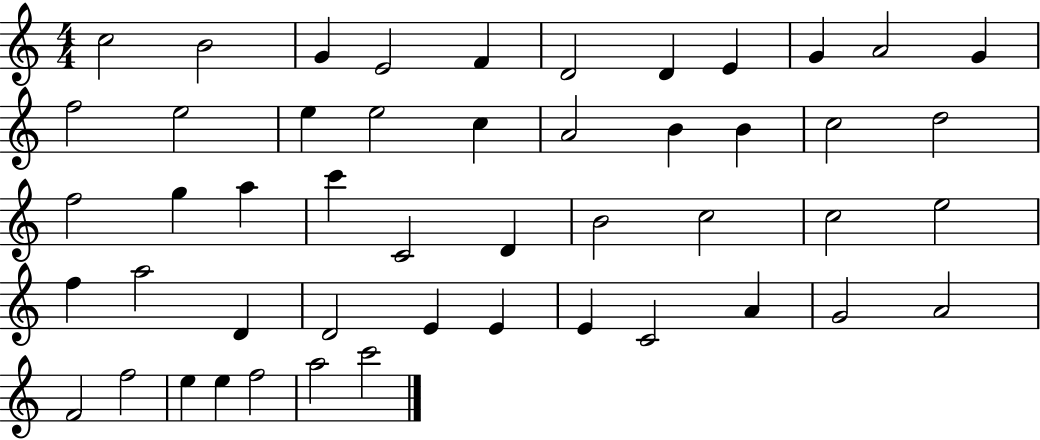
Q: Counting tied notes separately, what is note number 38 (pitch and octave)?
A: E4